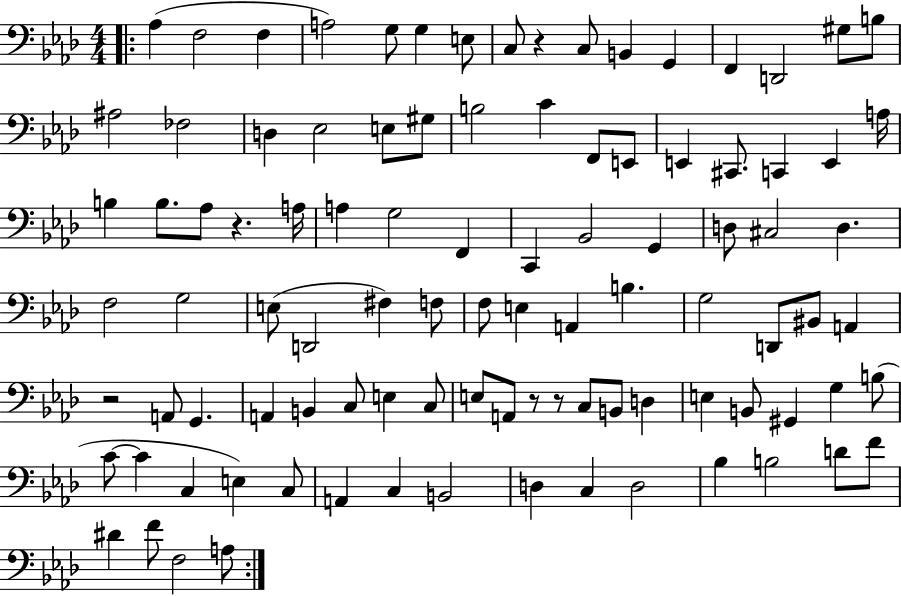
{
  \clef bass
  \numericTimeSignature
  \time 4/4
  \key aes \major
  \repeat volta 2 { \bar ".|:" aes4( f2 f4 | a2) g8 g4 e8 | c8 r4 c8 b,4 g,4 | f,4 d,2 gis8 b8 | \break ais2 fes2 | d4 ees2 e8 gis8 | b2 c'4 f,8 e,8 | e,4 cis,8. c,4 e,4 a16 | \break b4 b8. aes8 r4. a16 | a4 g2 f,4 | c,4 bes,2 g,4 | d8 cis2 d4. | \break f2 g2 | e8( d,2 fis4) f8 | f8 e4 a,4 b4. | g2 d,8 bis,8 a,4 | \break r2 a,8 g,4. | a,4 b,4 c8 e4 c8 | e8 a,8 r8 r8 c8 b,8 d4 | e4 b,8 gis,4 g4 b8( | \break c'8~ c'4 c4 e4) c8 | a,4 c4 b,2 | d4 c4 d2 | bes4 b2 d'8 f'8 | \break dis'4 f'8 f2 a8 | }
}